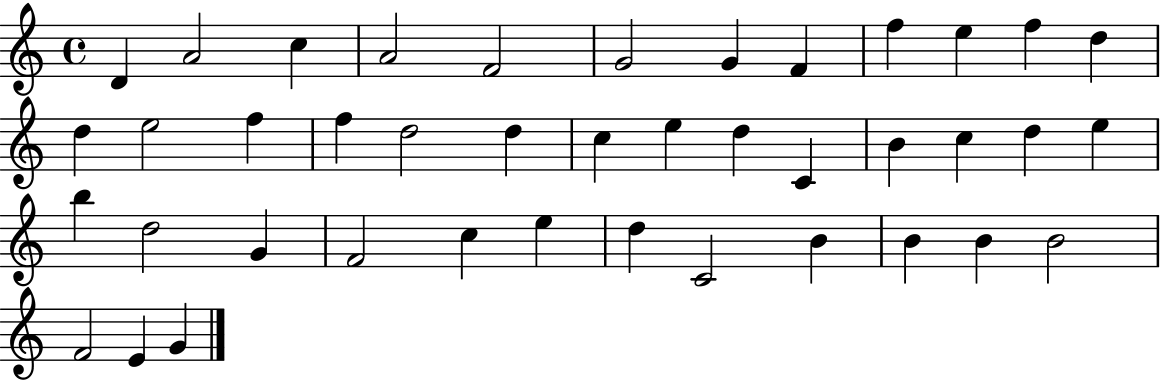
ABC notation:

X:1
T:
M:C
L:1/8
K:C
D2 A4 c2 | A4 F4 | G4 G2 F2 | f2 e2 f2 d2 |
d2 e4 f2 | f2 d4 d2 | c2 e2 d2 C2 | B2 c2 d2 e2 |
b2 d4 G2 | F4 c2 e2 | d2 C4 B2 | B2 B2 B4 |
F4 E2 G2 |]